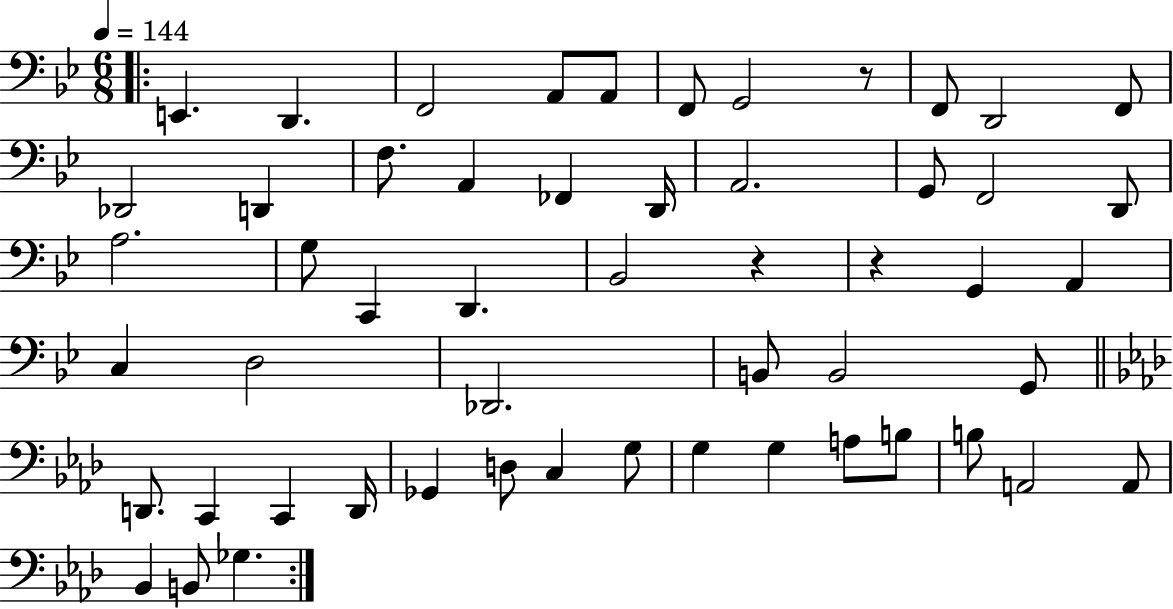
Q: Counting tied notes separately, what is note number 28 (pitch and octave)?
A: C3